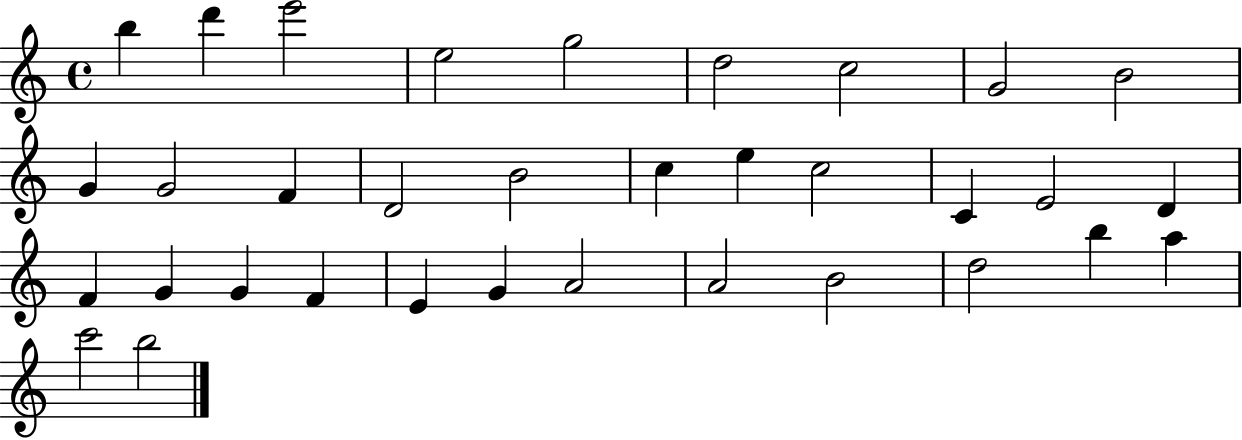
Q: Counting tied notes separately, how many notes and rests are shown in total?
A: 34